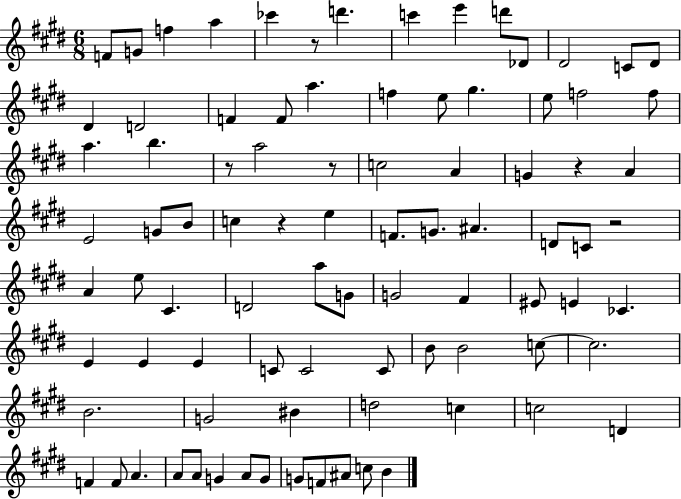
{
  \clef treble
  \numericTimeSignature
  \time 6/8
  \key e \major
  f'8 g'8 f''4 a''4 | ces'''4 r8 d'''4. | c'''4 e'''4 d'''8 des'8 | dis'2 c'8 dis'8 | \break dis'4 d'2 | f'4 f'8 a''4. | f''4 e''8 gis''4. | e''8 f''2 f''8 | \break a''4. b''4. | r8 a''2 r8 | c''2 a'4 | g'4 r4 a'4 | \break e'2 g'8 b'8 | c''4 r4 e''4 | f'8. g'8. ais'4. | d'8 c'8 r2 | \break a'4 e''8 cis'4. | d'2 a''8 g'8 | g'2 fis'4 | eis'8 e'4 ces'4. | \break e'4 e'4 e'4 | c'8 c'2 c'8 | b'8 b'2 c''8~ | c''2. | \break b'2. | g'2 bis'4 | d''2 c''4 | c''2 d'4 | \break f'4 f'8 a'4. | a'8 a'8 g'4 a'8 g'8 | g'8 f'8 ais'8 c''8 b'4 | \bar "|."
}